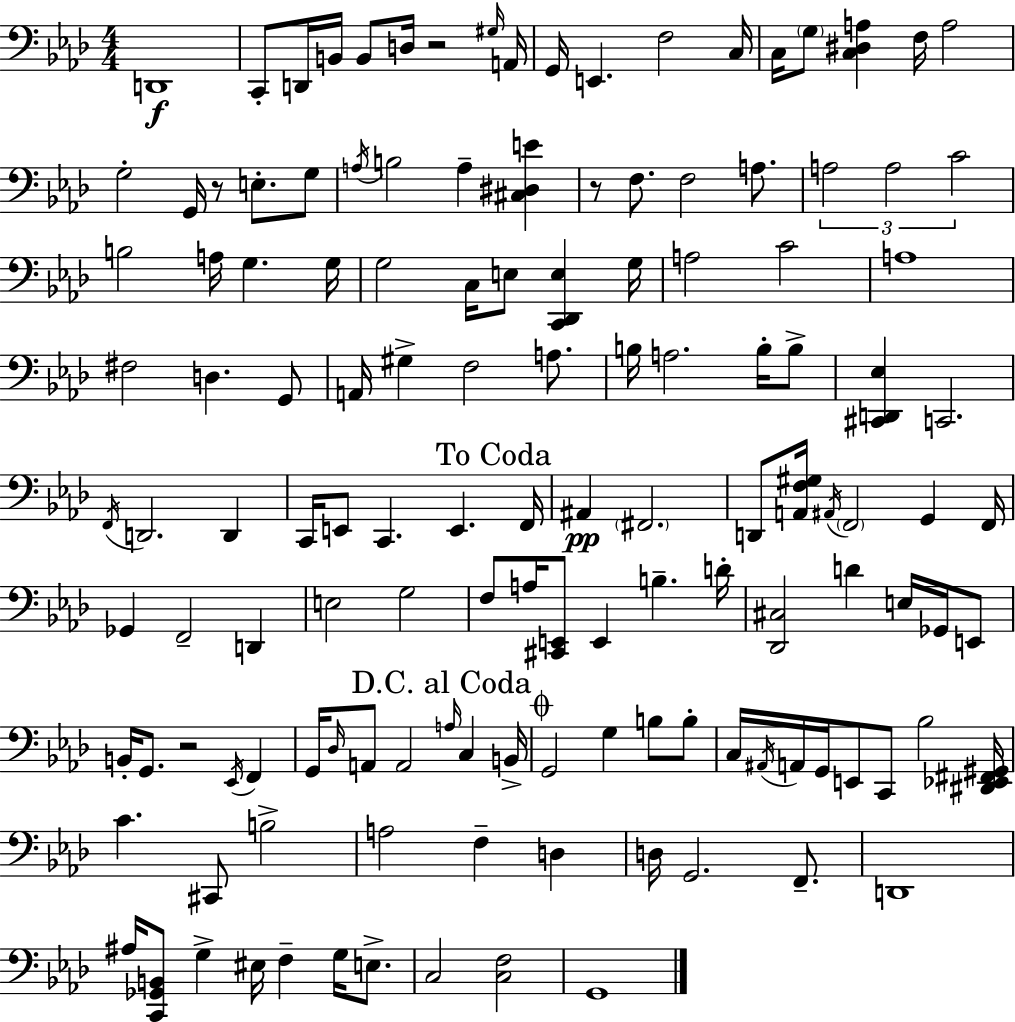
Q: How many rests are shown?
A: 4